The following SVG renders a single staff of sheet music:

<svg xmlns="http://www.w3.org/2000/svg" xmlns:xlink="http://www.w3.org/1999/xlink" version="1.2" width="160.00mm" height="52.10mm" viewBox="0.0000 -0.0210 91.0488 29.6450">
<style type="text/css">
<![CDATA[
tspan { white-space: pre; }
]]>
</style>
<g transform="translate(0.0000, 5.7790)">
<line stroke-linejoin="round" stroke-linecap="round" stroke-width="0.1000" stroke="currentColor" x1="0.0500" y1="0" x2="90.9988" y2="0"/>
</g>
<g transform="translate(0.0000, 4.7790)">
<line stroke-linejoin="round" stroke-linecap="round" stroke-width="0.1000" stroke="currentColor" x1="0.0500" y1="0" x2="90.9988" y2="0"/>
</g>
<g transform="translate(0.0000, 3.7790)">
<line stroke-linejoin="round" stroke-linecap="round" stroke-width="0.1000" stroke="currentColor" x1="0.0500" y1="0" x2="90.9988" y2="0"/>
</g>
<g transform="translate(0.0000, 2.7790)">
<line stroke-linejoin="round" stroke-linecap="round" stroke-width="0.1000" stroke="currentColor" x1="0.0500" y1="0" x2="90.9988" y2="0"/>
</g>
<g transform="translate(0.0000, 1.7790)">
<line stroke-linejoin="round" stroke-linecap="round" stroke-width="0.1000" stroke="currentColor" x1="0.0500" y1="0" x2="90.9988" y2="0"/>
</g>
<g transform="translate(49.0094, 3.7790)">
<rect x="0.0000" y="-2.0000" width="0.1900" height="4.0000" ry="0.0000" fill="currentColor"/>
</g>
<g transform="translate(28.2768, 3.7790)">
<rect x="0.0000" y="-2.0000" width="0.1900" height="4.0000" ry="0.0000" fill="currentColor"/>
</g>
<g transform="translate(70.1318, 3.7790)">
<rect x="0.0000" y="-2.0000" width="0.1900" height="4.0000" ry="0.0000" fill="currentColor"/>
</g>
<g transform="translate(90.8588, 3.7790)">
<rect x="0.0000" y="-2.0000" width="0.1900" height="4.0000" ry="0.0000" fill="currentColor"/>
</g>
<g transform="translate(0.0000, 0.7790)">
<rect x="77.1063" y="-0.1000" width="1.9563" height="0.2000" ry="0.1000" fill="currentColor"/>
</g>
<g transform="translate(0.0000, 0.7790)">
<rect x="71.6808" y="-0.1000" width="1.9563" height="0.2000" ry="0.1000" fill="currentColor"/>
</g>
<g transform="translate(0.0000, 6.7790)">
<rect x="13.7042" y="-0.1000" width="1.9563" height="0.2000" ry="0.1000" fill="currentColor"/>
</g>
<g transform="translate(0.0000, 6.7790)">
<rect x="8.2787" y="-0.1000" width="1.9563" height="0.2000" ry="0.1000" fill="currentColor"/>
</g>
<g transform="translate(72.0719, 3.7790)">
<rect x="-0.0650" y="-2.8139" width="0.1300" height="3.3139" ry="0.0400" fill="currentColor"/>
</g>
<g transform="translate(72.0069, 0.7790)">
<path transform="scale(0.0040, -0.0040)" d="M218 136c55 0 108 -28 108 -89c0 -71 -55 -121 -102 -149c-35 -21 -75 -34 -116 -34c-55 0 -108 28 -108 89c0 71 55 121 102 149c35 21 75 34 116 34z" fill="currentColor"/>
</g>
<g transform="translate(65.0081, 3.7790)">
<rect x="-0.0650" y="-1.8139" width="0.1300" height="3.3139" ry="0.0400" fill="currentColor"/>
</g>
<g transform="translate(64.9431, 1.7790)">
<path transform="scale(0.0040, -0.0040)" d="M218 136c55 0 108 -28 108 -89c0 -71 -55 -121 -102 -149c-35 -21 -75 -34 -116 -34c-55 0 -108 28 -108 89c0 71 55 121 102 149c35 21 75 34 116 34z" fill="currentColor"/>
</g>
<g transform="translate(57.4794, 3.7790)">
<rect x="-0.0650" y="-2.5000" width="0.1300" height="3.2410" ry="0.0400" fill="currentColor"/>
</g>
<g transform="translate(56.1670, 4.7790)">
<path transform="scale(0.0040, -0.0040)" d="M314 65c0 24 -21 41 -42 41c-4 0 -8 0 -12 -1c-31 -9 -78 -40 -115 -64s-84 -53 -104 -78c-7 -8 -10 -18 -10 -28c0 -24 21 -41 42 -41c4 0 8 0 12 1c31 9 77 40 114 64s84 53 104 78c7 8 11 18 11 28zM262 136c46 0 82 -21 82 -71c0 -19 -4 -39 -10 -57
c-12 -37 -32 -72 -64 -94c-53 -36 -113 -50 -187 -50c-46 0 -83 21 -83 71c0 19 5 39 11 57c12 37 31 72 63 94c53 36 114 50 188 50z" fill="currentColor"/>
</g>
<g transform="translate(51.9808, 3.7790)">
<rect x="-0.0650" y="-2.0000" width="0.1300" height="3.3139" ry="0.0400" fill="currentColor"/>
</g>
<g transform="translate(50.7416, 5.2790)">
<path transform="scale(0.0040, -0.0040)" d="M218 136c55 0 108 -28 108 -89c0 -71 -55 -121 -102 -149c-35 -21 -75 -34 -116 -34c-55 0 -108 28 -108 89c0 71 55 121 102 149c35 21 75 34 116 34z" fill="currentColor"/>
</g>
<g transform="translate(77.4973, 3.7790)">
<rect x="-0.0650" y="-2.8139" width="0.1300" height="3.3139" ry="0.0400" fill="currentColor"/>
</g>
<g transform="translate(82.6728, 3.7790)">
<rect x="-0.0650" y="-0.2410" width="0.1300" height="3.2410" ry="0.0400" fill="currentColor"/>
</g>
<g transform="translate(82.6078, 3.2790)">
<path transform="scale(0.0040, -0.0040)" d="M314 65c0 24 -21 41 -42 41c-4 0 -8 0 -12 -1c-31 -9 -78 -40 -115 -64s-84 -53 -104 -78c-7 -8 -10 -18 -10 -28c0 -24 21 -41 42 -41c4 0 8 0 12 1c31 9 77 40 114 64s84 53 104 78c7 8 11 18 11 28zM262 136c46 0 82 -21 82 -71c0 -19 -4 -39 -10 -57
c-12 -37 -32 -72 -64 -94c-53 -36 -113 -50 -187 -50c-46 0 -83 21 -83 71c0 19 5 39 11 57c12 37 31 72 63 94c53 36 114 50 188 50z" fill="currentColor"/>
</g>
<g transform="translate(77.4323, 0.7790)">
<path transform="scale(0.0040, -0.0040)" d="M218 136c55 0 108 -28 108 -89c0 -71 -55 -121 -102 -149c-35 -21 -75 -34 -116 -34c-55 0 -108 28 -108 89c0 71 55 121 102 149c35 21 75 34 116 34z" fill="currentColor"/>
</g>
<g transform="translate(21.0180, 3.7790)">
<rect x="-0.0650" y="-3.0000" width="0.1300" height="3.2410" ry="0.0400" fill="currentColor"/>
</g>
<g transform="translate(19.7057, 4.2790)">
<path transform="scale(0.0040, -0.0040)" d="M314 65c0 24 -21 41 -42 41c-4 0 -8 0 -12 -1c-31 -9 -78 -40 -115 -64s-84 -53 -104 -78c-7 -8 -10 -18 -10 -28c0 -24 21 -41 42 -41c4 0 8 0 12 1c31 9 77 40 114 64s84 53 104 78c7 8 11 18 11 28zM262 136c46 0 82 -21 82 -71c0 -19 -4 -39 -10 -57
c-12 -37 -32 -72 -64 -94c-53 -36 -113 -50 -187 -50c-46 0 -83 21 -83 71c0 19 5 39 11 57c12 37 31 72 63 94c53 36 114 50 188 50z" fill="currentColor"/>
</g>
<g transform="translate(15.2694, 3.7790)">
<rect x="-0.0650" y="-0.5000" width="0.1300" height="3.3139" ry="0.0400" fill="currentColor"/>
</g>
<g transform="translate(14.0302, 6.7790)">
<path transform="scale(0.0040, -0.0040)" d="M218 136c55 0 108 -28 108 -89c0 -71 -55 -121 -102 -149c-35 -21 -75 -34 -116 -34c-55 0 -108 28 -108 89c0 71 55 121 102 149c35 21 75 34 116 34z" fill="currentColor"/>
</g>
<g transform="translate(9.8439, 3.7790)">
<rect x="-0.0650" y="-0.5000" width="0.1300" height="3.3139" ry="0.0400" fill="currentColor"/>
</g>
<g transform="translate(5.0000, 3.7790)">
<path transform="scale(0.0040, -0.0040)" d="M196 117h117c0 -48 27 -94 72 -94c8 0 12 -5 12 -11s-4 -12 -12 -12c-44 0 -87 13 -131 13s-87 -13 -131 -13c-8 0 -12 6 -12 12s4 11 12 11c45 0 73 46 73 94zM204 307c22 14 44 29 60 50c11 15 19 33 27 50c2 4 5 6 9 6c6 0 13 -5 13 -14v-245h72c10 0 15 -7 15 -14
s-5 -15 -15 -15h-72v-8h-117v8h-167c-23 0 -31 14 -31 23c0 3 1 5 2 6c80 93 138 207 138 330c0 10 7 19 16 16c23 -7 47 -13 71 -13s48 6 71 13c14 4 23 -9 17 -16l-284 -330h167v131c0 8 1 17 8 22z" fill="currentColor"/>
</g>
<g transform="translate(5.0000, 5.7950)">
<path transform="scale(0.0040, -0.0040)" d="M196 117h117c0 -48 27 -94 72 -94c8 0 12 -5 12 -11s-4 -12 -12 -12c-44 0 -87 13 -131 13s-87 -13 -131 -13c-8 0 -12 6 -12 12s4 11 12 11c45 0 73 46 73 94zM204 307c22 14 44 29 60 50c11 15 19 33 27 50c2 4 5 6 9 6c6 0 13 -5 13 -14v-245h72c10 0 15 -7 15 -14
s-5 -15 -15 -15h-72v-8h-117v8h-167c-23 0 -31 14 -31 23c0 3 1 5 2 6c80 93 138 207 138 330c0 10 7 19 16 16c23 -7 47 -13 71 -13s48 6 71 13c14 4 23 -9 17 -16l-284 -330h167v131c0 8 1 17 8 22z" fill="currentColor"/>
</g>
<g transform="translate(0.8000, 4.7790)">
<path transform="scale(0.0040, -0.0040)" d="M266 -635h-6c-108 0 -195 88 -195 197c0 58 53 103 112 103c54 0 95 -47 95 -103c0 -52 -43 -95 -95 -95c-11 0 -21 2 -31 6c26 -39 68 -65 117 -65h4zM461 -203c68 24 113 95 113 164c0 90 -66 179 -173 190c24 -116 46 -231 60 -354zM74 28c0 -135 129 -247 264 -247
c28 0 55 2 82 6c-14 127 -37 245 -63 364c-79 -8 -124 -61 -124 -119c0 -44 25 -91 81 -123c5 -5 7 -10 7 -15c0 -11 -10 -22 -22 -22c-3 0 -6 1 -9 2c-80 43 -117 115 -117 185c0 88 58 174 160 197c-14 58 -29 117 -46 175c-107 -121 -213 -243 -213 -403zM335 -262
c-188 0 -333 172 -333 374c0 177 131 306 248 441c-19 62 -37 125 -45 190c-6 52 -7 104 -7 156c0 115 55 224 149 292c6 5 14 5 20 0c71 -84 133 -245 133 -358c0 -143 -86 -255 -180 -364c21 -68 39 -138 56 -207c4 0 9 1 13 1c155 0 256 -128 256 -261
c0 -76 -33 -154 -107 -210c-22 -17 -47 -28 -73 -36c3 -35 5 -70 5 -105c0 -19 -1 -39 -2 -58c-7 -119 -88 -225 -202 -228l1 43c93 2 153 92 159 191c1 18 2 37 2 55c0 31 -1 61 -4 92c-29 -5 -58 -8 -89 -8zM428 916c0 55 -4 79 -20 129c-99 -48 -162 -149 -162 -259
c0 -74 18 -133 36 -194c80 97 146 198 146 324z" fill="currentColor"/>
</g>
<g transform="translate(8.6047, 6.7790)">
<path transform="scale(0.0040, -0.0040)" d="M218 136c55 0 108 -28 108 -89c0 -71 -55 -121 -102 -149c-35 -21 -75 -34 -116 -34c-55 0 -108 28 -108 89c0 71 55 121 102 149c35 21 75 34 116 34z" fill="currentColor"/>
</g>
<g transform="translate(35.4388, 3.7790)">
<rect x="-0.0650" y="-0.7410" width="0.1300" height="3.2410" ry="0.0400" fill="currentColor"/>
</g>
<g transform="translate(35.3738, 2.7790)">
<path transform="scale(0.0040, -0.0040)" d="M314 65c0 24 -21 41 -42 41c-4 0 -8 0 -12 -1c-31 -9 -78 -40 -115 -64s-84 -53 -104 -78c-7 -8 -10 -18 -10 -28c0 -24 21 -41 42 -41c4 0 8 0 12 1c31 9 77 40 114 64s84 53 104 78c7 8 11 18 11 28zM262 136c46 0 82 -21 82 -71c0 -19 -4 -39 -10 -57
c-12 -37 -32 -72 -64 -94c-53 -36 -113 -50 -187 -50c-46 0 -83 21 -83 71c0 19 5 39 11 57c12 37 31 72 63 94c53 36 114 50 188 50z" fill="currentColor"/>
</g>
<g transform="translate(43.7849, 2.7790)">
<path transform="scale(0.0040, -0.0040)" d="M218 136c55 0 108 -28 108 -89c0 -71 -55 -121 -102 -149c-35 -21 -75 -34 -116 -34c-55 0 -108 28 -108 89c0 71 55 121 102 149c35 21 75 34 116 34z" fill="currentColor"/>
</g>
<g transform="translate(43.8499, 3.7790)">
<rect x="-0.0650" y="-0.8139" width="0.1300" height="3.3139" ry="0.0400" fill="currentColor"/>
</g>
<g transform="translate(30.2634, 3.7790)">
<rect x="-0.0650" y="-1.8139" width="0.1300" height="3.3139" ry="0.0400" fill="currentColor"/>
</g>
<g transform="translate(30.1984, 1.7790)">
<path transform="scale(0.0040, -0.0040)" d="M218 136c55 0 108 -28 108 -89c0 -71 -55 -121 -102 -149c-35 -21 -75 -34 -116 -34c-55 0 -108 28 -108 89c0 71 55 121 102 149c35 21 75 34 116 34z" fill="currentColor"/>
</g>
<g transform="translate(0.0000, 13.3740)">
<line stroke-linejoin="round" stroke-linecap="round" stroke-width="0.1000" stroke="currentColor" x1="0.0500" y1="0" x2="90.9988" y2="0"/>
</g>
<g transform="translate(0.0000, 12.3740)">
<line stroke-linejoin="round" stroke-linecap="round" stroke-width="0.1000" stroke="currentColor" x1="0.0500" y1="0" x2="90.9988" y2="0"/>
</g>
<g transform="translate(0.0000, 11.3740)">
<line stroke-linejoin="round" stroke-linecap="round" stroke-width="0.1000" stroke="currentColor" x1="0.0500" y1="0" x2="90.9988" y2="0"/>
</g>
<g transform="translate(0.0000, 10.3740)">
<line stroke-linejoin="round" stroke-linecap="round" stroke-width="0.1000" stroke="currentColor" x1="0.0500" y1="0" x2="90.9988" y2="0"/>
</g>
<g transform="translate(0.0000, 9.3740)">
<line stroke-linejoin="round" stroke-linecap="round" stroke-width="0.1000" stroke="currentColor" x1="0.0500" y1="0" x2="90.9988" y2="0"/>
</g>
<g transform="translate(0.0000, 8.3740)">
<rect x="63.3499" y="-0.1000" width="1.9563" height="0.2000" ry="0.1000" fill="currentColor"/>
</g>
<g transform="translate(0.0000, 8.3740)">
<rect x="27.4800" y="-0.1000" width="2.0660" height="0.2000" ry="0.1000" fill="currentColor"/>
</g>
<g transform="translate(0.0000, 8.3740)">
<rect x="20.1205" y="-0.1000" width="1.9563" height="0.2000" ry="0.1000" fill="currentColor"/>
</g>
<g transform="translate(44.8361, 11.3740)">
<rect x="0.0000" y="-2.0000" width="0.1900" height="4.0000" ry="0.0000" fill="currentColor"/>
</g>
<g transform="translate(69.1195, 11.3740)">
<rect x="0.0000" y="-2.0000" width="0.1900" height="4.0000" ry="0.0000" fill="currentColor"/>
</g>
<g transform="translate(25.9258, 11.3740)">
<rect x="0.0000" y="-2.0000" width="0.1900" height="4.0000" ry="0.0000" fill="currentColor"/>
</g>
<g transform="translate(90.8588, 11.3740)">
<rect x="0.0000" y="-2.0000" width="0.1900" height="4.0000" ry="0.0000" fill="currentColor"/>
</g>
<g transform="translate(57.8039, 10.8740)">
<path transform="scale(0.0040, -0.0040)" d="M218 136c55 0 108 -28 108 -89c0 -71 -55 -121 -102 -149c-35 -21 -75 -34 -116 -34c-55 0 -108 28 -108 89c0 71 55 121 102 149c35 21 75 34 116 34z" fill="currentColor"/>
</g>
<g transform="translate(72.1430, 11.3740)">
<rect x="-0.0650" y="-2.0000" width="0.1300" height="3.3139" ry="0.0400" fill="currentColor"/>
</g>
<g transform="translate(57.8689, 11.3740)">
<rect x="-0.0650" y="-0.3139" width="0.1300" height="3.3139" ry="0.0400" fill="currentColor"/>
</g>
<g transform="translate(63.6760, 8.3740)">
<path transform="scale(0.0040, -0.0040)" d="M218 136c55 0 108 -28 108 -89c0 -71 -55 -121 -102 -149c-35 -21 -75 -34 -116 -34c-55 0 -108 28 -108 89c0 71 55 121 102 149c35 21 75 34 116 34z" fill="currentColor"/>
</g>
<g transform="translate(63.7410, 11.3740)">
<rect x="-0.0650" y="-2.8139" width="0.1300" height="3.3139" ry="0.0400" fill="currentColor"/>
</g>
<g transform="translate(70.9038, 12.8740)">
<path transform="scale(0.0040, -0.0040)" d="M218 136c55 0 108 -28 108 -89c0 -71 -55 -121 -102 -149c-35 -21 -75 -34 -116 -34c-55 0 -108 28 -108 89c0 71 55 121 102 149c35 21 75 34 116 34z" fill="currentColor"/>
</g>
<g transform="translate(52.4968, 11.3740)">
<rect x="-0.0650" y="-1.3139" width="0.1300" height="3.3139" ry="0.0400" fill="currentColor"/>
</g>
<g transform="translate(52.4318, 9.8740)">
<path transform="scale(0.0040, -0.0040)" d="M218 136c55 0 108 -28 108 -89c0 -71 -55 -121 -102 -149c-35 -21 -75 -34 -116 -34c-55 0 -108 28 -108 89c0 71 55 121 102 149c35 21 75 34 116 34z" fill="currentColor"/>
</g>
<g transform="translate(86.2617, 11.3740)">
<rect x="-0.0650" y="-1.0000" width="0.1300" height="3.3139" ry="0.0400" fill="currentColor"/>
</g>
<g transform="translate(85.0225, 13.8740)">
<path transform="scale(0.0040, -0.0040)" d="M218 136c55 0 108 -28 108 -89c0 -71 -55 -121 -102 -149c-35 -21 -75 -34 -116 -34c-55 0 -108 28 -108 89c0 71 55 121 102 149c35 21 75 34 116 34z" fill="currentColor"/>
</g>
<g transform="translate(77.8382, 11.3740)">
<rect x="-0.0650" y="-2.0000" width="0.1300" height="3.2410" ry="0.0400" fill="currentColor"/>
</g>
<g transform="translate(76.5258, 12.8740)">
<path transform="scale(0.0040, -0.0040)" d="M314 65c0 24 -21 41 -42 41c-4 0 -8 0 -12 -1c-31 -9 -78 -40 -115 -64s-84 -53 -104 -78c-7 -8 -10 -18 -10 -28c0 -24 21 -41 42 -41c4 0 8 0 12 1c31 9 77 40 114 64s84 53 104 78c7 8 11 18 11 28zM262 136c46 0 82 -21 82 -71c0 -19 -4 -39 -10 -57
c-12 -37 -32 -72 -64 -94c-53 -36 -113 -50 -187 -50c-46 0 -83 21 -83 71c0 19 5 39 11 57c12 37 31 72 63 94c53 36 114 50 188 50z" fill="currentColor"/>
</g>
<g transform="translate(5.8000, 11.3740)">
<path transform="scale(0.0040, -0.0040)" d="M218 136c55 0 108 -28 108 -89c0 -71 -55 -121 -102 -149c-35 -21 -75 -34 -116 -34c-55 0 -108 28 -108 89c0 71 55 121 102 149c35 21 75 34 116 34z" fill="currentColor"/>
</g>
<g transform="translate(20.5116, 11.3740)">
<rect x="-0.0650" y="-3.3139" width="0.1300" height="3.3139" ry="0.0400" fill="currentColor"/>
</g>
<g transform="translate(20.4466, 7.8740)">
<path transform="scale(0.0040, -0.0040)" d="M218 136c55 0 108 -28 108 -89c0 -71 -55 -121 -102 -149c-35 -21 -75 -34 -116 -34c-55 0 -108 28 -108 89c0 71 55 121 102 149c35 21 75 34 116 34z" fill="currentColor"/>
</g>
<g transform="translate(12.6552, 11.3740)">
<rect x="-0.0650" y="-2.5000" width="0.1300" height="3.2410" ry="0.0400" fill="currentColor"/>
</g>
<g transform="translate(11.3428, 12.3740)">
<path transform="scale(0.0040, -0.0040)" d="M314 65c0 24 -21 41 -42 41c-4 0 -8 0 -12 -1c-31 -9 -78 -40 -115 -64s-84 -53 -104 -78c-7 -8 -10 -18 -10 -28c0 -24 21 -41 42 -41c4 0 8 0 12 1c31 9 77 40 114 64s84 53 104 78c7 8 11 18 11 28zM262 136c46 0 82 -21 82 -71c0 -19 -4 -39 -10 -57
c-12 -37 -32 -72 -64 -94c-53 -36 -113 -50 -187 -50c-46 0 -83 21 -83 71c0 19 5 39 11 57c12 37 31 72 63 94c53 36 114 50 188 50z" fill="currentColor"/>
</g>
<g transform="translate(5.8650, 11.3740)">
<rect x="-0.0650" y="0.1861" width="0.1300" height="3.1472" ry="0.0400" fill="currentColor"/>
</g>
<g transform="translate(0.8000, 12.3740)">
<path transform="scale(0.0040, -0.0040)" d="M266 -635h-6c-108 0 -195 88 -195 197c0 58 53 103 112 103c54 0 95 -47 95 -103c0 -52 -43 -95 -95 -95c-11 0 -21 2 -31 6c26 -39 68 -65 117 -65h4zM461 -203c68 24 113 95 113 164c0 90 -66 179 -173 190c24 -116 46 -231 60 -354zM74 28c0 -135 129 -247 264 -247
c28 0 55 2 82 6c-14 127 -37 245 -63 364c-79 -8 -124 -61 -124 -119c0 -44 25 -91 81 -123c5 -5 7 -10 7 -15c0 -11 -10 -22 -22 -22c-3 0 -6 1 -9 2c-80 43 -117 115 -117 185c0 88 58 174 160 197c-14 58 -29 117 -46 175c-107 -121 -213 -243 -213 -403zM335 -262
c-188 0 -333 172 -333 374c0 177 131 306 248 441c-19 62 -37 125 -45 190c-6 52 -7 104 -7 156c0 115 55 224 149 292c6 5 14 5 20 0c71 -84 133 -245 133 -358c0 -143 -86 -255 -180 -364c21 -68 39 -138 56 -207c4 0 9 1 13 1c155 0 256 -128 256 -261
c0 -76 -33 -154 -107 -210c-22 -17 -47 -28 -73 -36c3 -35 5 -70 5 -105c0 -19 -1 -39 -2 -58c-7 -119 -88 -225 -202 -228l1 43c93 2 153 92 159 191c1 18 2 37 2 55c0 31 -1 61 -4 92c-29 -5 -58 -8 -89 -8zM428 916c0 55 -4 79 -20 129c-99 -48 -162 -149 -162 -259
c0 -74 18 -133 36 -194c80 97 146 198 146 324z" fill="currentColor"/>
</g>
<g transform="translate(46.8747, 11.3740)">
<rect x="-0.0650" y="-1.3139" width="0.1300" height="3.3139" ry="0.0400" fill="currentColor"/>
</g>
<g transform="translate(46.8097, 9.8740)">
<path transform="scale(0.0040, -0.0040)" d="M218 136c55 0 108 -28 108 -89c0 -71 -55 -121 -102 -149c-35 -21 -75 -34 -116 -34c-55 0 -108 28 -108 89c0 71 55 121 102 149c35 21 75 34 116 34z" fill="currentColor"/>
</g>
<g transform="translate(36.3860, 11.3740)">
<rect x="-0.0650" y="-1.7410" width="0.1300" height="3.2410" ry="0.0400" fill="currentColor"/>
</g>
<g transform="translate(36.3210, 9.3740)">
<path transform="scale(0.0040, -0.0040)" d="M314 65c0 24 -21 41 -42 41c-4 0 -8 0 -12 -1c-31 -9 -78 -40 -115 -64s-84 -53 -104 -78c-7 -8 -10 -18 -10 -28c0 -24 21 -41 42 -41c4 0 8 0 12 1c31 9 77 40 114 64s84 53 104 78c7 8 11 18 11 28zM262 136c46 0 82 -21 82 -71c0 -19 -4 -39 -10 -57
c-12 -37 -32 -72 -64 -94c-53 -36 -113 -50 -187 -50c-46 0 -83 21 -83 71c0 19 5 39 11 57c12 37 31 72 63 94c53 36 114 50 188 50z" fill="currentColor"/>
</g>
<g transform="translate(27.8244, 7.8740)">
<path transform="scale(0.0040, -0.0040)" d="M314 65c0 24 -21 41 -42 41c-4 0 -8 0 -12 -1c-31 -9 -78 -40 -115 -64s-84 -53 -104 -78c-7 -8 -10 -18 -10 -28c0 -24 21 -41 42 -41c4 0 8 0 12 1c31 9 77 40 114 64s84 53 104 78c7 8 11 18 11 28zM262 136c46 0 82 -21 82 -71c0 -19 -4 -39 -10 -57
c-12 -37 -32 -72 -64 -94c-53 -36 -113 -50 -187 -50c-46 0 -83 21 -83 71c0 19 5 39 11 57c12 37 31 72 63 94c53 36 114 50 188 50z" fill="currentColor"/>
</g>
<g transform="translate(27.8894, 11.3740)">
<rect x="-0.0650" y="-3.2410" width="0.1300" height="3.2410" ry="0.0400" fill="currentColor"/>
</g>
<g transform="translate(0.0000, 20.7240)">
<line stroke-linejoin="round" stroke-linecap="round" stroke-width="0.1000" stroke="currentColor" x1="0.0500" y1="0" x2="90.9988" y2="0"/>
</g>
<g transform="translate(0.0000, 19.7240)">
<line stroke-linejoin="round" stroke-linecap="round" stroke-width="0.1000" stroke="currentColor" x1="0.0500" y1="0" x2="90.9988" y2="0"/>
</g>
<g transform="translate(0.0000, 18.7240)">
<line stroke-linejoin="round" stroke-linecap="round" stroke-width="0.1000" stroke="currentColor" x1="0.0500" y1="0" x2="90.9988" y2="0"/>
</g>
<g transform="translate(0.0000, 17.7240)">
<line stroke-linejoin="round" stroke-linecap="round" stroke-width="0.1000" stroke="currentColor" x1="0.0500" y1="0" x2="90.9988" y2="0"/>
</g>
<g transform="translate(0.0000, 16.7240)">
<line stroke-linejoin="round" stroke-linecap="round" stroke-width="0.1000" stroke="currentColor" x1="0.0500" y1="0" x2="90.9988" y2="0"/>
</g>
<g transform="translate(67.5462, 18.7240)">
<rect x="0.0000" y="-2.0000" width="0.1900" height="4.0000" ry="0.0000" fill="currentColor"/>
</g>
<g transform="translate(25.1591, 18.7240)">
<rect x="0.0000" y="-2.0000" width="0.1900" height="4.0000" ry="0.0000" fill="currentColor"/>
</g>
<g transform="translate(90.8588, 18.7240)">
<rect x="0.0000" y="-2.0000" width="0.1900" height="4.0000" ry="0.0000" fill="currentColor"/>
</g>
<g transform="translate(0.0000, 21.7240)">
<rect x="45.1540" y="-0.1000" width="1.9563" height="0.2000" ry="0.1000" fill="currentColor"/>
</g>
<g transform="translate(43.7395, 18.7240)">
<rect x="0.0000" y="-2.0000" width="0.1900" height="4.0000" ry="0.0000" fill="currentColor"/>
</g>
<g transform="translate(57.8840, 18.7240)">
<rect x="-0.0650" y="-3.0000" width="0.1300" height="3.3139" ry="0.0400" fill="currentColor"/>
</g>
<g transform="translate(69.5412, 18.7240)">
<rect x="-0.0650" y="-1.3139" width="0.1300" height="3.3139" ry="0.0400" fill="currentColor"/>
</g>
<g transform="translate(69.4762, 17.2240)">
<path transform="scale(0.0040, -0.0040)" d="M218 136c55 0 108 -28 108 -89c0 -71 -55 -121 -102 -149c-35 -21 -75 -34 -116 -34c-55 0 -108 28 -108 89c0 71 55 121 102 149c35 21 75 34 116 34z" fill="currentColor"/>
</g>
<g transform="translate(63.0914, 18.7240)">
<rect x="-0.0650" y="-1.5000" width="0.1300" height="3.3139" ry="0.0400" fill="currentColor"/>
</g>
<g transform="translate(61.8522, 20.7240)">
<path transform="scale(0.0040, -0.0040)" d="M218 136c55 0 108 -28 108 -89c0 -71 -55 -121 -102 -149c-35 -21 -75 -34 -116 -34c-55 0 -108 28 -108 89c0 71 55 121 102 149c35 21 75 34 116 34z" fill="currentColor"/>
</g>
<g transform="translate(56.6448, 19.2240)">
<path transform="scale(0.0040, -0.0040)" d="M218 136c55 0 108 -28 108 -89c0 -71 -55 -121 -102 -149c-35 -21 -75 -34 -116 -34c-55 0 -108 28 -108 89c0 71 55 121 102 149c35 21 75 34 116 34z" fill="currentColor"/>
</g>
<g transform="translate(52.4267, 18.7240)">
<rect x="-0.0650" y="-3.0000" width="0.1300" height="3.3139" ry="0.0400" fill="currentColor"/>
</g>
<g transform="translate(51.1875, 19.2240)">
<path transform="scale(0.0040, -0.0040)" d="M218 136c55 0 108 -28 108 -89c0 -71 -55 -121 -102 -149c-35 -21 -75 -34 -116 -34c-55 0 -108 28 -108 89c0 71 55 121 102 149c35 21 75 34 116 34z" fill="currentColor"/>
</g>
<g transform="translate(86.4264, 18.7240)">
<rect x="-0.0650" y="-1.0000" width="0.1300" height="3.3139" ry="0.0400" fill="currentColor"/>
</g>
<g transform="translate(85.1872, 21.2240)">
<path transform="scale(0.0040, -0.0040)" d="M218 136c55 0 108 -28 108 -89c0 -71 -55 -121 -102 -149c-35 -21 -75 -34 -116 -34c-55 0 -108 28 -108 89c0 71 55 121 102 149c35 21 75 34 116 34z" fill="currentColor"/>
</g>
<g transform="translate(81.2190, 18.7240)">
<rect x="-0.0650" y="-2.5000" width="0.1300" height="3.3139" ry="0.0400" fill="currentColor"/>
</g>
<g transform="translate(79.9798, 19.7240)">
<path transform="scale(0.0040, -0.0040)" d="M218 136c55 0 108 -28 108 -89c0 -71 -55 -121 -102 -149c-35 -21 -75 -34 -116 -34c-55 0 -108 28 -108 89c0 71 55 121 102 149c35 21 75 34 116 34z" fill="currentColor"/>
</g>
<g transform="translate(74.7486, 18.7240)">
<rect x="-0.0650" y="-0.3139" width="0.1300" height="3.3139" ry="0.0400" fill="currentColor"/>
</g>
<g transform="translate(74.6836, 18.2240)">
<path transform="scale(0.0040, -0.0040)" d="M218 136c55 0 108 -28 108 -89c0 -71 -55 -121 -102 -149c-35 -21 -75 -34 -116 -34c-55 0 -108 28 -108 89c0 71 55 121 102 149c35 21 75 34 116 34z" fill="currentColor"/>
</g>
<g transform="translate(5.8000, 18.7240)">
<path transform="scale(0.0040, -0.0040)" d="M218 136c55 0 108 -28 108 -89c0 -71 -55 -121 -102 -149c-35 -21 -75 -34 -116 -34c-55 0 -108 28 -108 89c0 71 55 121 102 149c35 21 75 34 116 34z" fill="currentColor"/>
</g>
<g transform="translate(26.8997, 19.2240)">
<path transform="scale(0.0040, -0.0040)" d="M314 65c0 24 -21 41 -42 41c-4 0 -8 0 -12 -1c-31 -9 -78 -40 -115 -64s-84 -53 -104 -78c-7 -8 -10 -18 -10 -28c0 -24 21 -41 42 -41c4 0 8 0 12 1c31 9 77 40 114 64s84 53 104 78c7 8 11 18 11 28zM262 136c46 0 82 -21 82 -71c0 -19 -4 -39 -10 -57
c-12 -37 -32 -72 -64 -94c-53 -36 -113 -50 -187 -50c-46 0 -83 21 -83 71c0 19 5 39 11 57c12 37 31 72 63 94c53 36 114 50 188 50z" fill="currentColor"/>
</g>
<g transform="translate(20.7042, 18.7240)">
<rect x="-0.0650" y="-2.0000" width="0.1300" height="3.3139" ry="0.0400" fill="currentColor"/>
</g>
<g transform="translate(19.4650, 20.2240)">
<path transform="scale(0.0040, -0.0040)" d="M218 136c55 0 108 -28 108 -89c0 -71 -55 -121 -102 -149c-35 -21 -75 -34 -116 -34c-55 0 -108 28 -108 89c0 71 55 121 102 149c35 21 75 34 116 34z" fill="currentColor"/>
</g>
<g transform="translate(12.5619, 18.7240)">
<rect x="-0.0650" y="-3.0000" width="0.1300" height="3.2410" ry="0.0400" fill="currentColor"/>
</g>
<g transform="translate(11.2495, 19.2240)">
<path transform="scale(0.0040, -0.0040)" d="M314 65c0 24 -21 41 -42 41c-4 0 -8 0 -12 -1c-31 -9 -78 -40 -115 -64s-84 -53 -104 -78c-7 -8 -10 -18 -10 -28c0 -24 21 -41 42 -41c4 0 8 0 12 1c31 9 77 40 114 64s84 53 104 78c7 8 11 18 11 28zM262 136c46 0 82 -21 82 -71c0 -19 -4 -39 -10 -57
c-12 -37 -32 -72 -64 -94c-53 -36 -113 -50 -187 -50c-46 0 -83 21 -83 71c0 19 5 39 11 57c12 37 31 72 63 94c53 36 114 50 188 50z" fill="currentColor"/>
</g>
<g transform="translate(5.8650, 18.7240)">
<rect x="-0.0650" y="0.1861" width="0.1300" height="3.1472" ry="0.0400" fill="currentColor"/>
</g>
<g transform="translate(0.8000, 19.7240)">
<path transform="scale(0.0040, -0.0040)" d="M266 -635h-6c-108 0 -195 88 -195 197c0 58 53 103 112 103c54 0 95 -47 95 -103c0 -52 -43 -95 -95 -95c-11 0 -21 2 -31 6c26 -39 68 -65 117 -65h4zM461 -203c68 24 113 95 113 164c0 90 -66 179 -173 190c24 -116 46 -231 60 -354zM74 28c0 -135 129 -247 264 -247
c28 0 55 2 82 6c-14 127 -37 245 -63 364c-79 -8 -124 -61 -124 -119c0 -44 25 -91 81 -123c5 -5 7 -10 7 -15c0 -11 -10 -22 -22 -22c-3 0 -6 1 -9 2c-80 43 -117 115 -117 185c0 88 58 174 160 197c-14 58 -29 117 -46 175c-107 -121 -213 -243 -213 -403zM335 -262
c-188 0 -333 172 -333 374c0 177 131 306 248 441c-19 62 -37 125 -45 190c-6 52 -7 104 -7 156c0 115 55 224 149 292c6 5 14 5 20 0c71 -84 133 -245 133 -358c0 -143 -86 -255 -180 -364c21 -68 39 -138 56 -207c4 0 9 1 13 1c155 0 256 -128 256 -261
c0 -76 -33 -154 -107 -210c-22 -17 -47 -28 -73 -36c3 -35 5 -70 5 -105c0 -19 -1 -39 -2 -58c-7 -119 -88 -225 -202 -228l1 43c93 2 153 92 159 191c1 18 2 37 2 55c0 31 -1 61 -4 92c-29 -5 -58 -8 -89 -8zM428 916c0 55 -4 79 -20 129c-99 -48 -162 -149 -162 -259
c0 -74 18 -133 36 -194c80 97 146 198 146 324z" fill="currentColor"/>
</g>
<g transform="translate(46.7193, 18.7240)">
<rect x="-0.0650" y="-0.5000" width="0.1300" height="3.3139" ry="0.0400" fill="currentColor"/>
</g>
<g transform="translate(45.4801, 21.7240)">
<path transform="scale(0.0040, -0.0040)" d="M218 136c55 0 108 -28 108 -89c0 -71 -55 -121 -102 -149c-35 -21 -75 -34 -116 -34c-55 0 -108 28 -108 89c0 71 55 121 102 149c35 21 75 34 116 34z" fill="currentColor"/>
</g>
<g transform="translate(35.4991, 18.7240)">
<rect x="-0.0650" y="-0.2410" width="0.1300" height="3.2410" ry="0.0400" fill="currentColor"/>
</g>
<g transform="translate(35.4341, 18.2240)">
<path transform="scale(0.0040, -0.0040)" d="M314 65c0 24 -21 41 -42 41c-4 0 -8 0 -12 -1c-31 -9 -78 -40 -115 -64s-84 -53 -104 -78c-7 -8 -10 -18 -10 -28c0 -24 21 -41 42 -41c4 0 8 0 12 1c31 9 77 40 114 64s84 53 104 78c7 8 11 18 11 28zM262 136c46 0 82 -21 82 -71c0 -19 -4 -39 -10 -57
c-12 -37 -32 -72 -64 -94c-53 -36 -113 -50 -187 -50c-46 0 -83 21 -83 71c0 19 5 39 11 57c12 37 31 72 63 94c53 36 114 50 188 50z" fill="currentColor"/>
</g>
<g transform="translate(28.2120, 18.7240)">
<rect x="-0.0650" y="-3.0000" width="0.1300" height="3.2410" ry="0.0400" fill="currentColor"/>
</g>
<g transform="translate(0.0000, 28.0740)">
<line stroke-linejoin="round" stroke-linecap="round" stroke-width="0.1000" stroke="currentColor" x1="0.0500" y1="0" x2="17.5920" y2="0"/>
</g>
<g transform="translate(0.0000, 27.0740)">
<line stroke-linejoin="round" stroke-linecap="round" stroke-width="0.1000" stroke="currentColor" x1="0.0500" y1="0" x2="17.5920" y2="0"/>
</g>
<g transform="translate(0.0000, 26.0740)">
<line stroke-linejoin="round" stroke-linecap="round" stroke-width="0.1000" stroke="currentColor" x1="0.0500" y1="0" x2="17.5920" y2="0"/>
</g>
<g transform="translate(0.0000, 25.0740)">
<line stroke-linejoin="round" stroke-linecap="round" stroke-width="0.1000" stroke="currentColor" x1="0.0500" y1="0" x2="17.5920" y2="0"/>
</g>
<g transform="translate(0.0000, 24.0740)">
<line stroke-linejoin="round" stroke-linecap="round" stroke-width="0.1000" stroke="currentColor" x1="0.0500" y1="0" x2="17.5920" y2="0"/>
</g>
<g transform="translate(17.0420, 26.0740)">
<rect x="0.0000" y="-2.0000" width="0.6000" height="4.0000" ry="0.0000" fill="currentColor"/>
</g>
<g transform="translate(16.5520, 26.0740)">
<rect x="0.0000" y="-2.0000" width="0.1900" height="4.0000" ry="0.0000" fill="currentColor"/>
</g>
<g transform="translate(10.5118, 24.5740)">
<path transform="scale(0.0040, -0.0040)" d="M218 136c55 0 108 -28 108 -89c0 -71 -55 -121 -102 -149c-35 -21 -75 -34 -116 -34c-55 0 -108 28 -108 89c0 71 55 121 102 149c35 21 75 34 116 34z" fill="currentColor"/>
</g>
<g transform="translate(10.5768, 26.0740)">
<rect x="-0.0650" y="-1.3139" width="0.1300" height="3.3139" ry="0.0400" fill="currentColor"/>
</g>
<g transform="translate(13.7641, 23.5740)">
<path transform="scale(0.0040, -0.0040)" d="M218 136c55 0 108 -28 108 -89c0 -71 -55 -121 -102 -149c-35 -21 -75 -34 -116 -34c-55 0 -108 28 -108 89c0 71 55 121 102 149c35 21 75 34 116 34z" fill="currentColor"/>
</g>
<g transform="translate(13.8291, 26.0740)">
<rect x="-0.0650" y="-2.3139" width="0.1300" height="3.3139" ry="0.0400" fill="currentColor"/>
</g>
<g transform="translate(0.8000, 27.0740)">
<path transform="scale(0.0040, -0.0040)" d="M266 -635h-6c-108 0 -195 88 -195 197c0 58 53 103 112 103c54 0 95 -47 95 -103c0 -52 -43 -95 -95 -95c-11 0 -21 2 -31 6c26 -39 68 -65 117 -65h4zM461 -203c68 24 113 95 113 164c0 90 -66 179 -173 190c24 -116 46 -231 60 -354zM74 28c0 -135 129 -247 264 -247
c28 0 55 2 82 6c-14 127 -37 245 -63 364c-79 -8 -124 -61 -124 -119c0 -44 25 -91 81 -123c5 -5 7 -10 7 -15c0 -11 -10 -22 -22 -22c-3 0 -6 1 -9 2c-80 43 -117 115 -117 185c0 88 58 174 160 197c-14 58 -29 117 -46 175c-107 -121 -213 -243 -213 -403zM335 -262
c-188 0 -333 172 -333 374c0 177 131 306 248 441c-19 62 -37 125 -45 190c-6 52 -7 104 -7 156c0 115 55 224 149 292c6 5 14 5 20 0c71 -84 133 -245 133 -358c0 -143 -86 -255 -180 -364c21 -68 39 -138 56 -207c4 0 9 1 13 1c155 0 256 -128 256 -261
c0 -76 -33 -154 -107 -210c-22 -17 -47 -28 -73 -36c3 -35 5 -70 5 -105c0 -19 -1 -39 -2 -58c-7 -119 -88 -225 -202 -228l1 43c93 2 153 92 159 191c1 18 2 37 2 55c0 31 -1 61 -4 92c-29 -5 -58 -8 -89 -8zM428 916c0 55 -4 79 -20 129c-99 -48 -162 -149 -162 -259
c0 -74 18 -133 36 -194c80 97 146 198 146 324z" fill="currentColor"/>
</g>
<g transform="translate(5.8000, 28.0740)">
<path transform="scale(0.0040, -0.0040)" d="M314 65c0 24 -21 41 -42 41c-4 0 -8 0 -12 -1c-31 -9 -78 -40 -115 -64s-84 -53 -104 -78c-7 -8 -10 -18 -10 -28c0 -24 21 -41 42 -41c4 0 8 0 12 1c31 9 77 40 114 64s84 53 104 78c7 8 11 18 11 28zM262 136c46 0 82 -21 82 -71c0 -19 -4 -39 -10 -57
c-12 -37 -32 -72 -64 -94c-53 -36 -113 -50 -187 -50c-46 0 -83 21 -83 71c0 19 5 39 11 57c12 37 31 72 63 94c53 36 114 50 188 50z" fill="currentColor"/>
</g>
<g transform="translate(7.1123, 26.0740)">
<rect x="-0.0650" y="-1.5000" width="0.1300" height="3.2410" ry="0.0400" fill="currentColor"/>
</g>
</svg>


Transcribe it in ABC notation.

X:1
T:
M:4/4
L:1/8
K:C
C2 C2 A4 | f2 d4 d2 | F2 G4 f2 | a2 a2 c4 |
B2 G4 b2 | b4 f4 | e2 e2 c2 a2 | F2 F4 D2 |
B2 A4 F2 | A4 c4 | C2 A2 A2 E2 | e2 c2 G2 D2 |
E4 e2 g2 |]